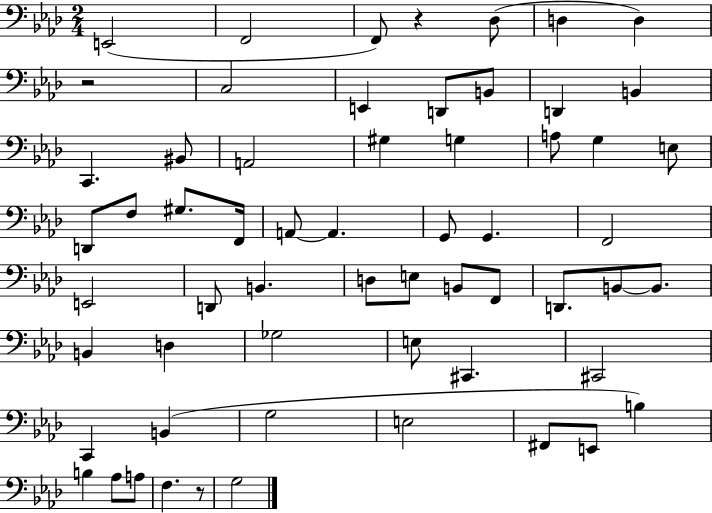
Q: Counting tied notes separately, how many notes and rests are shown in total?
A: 60